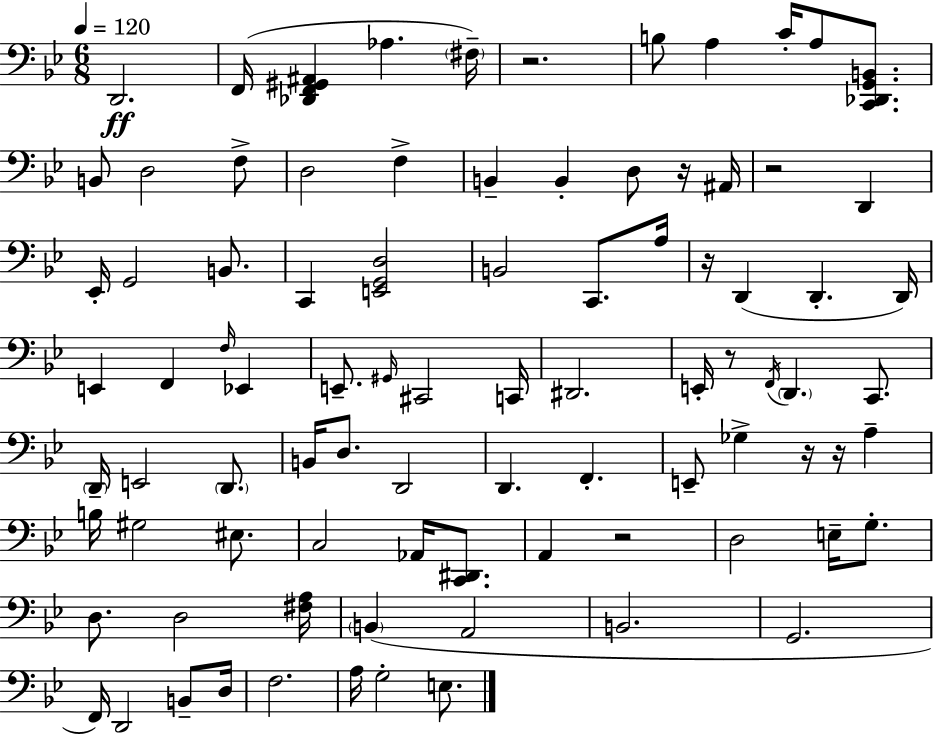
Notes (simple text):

D2/h. F2/s [Db2,F2,G#2,A#2]/q Ab3/q. F#3/s R/h. B3/e A3/q C4/s A3/e [C2,Db2,G2,B2]/e. B2/e D3/h F3/e D3/h F3/q B2/q B2/q D3/e R/s A#2/s R/h D2/q Eb2/s G2/h B2/e. C2/q [E2,G2,D3]/h B2/h C2/e. A3/s R/s D2/q D2/q. D2/s E2/q F2/q {F3/s} Eb2/q E2/e. {G#2/s} C#2/h C2/s D#2/h. E2/s R/e {F2/s} D2/q. C2/e. D2/s E2/h D2/e. B2/s D3/e. D2/h D2/q. F2/q. E2/e Gb3/q R/s R/s A3/q B3/s G#3/h E#3/e. C3/h Ab2/s [C2,D#2]/e. A2/q R/h D3/h E3/s G3/e. D3/e. D3/h [F#3,A3]/s B2/q A2/h B2/h. G2/h. F2/s D2/h B2/e D3/s F3/h. A3/s G3/h E3/e.